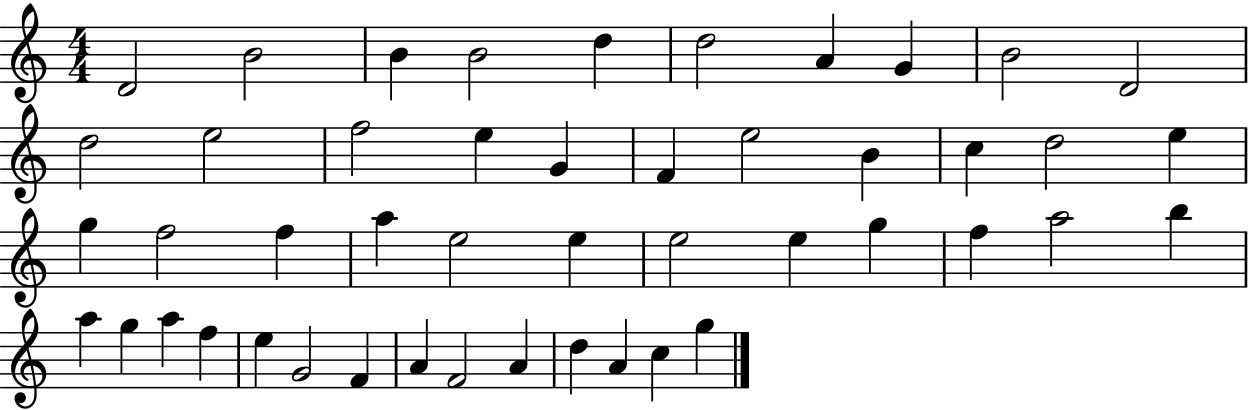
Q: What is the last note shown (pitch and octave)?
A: G5